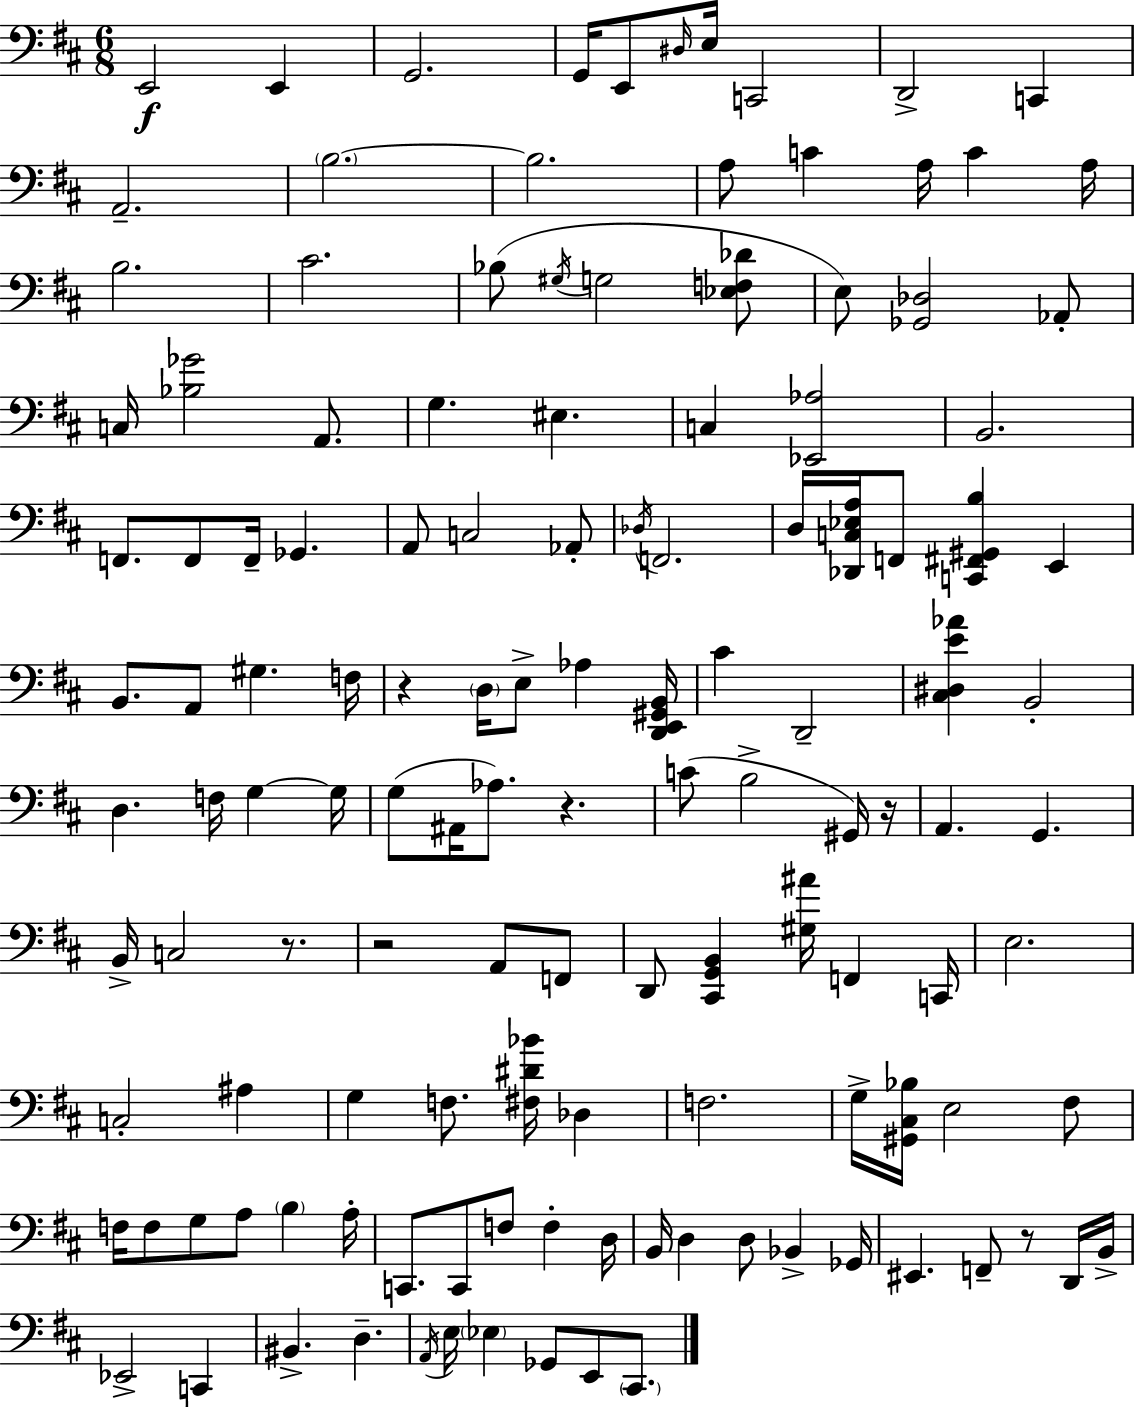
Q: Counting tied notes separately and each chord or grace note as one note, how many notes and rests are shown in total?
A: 130